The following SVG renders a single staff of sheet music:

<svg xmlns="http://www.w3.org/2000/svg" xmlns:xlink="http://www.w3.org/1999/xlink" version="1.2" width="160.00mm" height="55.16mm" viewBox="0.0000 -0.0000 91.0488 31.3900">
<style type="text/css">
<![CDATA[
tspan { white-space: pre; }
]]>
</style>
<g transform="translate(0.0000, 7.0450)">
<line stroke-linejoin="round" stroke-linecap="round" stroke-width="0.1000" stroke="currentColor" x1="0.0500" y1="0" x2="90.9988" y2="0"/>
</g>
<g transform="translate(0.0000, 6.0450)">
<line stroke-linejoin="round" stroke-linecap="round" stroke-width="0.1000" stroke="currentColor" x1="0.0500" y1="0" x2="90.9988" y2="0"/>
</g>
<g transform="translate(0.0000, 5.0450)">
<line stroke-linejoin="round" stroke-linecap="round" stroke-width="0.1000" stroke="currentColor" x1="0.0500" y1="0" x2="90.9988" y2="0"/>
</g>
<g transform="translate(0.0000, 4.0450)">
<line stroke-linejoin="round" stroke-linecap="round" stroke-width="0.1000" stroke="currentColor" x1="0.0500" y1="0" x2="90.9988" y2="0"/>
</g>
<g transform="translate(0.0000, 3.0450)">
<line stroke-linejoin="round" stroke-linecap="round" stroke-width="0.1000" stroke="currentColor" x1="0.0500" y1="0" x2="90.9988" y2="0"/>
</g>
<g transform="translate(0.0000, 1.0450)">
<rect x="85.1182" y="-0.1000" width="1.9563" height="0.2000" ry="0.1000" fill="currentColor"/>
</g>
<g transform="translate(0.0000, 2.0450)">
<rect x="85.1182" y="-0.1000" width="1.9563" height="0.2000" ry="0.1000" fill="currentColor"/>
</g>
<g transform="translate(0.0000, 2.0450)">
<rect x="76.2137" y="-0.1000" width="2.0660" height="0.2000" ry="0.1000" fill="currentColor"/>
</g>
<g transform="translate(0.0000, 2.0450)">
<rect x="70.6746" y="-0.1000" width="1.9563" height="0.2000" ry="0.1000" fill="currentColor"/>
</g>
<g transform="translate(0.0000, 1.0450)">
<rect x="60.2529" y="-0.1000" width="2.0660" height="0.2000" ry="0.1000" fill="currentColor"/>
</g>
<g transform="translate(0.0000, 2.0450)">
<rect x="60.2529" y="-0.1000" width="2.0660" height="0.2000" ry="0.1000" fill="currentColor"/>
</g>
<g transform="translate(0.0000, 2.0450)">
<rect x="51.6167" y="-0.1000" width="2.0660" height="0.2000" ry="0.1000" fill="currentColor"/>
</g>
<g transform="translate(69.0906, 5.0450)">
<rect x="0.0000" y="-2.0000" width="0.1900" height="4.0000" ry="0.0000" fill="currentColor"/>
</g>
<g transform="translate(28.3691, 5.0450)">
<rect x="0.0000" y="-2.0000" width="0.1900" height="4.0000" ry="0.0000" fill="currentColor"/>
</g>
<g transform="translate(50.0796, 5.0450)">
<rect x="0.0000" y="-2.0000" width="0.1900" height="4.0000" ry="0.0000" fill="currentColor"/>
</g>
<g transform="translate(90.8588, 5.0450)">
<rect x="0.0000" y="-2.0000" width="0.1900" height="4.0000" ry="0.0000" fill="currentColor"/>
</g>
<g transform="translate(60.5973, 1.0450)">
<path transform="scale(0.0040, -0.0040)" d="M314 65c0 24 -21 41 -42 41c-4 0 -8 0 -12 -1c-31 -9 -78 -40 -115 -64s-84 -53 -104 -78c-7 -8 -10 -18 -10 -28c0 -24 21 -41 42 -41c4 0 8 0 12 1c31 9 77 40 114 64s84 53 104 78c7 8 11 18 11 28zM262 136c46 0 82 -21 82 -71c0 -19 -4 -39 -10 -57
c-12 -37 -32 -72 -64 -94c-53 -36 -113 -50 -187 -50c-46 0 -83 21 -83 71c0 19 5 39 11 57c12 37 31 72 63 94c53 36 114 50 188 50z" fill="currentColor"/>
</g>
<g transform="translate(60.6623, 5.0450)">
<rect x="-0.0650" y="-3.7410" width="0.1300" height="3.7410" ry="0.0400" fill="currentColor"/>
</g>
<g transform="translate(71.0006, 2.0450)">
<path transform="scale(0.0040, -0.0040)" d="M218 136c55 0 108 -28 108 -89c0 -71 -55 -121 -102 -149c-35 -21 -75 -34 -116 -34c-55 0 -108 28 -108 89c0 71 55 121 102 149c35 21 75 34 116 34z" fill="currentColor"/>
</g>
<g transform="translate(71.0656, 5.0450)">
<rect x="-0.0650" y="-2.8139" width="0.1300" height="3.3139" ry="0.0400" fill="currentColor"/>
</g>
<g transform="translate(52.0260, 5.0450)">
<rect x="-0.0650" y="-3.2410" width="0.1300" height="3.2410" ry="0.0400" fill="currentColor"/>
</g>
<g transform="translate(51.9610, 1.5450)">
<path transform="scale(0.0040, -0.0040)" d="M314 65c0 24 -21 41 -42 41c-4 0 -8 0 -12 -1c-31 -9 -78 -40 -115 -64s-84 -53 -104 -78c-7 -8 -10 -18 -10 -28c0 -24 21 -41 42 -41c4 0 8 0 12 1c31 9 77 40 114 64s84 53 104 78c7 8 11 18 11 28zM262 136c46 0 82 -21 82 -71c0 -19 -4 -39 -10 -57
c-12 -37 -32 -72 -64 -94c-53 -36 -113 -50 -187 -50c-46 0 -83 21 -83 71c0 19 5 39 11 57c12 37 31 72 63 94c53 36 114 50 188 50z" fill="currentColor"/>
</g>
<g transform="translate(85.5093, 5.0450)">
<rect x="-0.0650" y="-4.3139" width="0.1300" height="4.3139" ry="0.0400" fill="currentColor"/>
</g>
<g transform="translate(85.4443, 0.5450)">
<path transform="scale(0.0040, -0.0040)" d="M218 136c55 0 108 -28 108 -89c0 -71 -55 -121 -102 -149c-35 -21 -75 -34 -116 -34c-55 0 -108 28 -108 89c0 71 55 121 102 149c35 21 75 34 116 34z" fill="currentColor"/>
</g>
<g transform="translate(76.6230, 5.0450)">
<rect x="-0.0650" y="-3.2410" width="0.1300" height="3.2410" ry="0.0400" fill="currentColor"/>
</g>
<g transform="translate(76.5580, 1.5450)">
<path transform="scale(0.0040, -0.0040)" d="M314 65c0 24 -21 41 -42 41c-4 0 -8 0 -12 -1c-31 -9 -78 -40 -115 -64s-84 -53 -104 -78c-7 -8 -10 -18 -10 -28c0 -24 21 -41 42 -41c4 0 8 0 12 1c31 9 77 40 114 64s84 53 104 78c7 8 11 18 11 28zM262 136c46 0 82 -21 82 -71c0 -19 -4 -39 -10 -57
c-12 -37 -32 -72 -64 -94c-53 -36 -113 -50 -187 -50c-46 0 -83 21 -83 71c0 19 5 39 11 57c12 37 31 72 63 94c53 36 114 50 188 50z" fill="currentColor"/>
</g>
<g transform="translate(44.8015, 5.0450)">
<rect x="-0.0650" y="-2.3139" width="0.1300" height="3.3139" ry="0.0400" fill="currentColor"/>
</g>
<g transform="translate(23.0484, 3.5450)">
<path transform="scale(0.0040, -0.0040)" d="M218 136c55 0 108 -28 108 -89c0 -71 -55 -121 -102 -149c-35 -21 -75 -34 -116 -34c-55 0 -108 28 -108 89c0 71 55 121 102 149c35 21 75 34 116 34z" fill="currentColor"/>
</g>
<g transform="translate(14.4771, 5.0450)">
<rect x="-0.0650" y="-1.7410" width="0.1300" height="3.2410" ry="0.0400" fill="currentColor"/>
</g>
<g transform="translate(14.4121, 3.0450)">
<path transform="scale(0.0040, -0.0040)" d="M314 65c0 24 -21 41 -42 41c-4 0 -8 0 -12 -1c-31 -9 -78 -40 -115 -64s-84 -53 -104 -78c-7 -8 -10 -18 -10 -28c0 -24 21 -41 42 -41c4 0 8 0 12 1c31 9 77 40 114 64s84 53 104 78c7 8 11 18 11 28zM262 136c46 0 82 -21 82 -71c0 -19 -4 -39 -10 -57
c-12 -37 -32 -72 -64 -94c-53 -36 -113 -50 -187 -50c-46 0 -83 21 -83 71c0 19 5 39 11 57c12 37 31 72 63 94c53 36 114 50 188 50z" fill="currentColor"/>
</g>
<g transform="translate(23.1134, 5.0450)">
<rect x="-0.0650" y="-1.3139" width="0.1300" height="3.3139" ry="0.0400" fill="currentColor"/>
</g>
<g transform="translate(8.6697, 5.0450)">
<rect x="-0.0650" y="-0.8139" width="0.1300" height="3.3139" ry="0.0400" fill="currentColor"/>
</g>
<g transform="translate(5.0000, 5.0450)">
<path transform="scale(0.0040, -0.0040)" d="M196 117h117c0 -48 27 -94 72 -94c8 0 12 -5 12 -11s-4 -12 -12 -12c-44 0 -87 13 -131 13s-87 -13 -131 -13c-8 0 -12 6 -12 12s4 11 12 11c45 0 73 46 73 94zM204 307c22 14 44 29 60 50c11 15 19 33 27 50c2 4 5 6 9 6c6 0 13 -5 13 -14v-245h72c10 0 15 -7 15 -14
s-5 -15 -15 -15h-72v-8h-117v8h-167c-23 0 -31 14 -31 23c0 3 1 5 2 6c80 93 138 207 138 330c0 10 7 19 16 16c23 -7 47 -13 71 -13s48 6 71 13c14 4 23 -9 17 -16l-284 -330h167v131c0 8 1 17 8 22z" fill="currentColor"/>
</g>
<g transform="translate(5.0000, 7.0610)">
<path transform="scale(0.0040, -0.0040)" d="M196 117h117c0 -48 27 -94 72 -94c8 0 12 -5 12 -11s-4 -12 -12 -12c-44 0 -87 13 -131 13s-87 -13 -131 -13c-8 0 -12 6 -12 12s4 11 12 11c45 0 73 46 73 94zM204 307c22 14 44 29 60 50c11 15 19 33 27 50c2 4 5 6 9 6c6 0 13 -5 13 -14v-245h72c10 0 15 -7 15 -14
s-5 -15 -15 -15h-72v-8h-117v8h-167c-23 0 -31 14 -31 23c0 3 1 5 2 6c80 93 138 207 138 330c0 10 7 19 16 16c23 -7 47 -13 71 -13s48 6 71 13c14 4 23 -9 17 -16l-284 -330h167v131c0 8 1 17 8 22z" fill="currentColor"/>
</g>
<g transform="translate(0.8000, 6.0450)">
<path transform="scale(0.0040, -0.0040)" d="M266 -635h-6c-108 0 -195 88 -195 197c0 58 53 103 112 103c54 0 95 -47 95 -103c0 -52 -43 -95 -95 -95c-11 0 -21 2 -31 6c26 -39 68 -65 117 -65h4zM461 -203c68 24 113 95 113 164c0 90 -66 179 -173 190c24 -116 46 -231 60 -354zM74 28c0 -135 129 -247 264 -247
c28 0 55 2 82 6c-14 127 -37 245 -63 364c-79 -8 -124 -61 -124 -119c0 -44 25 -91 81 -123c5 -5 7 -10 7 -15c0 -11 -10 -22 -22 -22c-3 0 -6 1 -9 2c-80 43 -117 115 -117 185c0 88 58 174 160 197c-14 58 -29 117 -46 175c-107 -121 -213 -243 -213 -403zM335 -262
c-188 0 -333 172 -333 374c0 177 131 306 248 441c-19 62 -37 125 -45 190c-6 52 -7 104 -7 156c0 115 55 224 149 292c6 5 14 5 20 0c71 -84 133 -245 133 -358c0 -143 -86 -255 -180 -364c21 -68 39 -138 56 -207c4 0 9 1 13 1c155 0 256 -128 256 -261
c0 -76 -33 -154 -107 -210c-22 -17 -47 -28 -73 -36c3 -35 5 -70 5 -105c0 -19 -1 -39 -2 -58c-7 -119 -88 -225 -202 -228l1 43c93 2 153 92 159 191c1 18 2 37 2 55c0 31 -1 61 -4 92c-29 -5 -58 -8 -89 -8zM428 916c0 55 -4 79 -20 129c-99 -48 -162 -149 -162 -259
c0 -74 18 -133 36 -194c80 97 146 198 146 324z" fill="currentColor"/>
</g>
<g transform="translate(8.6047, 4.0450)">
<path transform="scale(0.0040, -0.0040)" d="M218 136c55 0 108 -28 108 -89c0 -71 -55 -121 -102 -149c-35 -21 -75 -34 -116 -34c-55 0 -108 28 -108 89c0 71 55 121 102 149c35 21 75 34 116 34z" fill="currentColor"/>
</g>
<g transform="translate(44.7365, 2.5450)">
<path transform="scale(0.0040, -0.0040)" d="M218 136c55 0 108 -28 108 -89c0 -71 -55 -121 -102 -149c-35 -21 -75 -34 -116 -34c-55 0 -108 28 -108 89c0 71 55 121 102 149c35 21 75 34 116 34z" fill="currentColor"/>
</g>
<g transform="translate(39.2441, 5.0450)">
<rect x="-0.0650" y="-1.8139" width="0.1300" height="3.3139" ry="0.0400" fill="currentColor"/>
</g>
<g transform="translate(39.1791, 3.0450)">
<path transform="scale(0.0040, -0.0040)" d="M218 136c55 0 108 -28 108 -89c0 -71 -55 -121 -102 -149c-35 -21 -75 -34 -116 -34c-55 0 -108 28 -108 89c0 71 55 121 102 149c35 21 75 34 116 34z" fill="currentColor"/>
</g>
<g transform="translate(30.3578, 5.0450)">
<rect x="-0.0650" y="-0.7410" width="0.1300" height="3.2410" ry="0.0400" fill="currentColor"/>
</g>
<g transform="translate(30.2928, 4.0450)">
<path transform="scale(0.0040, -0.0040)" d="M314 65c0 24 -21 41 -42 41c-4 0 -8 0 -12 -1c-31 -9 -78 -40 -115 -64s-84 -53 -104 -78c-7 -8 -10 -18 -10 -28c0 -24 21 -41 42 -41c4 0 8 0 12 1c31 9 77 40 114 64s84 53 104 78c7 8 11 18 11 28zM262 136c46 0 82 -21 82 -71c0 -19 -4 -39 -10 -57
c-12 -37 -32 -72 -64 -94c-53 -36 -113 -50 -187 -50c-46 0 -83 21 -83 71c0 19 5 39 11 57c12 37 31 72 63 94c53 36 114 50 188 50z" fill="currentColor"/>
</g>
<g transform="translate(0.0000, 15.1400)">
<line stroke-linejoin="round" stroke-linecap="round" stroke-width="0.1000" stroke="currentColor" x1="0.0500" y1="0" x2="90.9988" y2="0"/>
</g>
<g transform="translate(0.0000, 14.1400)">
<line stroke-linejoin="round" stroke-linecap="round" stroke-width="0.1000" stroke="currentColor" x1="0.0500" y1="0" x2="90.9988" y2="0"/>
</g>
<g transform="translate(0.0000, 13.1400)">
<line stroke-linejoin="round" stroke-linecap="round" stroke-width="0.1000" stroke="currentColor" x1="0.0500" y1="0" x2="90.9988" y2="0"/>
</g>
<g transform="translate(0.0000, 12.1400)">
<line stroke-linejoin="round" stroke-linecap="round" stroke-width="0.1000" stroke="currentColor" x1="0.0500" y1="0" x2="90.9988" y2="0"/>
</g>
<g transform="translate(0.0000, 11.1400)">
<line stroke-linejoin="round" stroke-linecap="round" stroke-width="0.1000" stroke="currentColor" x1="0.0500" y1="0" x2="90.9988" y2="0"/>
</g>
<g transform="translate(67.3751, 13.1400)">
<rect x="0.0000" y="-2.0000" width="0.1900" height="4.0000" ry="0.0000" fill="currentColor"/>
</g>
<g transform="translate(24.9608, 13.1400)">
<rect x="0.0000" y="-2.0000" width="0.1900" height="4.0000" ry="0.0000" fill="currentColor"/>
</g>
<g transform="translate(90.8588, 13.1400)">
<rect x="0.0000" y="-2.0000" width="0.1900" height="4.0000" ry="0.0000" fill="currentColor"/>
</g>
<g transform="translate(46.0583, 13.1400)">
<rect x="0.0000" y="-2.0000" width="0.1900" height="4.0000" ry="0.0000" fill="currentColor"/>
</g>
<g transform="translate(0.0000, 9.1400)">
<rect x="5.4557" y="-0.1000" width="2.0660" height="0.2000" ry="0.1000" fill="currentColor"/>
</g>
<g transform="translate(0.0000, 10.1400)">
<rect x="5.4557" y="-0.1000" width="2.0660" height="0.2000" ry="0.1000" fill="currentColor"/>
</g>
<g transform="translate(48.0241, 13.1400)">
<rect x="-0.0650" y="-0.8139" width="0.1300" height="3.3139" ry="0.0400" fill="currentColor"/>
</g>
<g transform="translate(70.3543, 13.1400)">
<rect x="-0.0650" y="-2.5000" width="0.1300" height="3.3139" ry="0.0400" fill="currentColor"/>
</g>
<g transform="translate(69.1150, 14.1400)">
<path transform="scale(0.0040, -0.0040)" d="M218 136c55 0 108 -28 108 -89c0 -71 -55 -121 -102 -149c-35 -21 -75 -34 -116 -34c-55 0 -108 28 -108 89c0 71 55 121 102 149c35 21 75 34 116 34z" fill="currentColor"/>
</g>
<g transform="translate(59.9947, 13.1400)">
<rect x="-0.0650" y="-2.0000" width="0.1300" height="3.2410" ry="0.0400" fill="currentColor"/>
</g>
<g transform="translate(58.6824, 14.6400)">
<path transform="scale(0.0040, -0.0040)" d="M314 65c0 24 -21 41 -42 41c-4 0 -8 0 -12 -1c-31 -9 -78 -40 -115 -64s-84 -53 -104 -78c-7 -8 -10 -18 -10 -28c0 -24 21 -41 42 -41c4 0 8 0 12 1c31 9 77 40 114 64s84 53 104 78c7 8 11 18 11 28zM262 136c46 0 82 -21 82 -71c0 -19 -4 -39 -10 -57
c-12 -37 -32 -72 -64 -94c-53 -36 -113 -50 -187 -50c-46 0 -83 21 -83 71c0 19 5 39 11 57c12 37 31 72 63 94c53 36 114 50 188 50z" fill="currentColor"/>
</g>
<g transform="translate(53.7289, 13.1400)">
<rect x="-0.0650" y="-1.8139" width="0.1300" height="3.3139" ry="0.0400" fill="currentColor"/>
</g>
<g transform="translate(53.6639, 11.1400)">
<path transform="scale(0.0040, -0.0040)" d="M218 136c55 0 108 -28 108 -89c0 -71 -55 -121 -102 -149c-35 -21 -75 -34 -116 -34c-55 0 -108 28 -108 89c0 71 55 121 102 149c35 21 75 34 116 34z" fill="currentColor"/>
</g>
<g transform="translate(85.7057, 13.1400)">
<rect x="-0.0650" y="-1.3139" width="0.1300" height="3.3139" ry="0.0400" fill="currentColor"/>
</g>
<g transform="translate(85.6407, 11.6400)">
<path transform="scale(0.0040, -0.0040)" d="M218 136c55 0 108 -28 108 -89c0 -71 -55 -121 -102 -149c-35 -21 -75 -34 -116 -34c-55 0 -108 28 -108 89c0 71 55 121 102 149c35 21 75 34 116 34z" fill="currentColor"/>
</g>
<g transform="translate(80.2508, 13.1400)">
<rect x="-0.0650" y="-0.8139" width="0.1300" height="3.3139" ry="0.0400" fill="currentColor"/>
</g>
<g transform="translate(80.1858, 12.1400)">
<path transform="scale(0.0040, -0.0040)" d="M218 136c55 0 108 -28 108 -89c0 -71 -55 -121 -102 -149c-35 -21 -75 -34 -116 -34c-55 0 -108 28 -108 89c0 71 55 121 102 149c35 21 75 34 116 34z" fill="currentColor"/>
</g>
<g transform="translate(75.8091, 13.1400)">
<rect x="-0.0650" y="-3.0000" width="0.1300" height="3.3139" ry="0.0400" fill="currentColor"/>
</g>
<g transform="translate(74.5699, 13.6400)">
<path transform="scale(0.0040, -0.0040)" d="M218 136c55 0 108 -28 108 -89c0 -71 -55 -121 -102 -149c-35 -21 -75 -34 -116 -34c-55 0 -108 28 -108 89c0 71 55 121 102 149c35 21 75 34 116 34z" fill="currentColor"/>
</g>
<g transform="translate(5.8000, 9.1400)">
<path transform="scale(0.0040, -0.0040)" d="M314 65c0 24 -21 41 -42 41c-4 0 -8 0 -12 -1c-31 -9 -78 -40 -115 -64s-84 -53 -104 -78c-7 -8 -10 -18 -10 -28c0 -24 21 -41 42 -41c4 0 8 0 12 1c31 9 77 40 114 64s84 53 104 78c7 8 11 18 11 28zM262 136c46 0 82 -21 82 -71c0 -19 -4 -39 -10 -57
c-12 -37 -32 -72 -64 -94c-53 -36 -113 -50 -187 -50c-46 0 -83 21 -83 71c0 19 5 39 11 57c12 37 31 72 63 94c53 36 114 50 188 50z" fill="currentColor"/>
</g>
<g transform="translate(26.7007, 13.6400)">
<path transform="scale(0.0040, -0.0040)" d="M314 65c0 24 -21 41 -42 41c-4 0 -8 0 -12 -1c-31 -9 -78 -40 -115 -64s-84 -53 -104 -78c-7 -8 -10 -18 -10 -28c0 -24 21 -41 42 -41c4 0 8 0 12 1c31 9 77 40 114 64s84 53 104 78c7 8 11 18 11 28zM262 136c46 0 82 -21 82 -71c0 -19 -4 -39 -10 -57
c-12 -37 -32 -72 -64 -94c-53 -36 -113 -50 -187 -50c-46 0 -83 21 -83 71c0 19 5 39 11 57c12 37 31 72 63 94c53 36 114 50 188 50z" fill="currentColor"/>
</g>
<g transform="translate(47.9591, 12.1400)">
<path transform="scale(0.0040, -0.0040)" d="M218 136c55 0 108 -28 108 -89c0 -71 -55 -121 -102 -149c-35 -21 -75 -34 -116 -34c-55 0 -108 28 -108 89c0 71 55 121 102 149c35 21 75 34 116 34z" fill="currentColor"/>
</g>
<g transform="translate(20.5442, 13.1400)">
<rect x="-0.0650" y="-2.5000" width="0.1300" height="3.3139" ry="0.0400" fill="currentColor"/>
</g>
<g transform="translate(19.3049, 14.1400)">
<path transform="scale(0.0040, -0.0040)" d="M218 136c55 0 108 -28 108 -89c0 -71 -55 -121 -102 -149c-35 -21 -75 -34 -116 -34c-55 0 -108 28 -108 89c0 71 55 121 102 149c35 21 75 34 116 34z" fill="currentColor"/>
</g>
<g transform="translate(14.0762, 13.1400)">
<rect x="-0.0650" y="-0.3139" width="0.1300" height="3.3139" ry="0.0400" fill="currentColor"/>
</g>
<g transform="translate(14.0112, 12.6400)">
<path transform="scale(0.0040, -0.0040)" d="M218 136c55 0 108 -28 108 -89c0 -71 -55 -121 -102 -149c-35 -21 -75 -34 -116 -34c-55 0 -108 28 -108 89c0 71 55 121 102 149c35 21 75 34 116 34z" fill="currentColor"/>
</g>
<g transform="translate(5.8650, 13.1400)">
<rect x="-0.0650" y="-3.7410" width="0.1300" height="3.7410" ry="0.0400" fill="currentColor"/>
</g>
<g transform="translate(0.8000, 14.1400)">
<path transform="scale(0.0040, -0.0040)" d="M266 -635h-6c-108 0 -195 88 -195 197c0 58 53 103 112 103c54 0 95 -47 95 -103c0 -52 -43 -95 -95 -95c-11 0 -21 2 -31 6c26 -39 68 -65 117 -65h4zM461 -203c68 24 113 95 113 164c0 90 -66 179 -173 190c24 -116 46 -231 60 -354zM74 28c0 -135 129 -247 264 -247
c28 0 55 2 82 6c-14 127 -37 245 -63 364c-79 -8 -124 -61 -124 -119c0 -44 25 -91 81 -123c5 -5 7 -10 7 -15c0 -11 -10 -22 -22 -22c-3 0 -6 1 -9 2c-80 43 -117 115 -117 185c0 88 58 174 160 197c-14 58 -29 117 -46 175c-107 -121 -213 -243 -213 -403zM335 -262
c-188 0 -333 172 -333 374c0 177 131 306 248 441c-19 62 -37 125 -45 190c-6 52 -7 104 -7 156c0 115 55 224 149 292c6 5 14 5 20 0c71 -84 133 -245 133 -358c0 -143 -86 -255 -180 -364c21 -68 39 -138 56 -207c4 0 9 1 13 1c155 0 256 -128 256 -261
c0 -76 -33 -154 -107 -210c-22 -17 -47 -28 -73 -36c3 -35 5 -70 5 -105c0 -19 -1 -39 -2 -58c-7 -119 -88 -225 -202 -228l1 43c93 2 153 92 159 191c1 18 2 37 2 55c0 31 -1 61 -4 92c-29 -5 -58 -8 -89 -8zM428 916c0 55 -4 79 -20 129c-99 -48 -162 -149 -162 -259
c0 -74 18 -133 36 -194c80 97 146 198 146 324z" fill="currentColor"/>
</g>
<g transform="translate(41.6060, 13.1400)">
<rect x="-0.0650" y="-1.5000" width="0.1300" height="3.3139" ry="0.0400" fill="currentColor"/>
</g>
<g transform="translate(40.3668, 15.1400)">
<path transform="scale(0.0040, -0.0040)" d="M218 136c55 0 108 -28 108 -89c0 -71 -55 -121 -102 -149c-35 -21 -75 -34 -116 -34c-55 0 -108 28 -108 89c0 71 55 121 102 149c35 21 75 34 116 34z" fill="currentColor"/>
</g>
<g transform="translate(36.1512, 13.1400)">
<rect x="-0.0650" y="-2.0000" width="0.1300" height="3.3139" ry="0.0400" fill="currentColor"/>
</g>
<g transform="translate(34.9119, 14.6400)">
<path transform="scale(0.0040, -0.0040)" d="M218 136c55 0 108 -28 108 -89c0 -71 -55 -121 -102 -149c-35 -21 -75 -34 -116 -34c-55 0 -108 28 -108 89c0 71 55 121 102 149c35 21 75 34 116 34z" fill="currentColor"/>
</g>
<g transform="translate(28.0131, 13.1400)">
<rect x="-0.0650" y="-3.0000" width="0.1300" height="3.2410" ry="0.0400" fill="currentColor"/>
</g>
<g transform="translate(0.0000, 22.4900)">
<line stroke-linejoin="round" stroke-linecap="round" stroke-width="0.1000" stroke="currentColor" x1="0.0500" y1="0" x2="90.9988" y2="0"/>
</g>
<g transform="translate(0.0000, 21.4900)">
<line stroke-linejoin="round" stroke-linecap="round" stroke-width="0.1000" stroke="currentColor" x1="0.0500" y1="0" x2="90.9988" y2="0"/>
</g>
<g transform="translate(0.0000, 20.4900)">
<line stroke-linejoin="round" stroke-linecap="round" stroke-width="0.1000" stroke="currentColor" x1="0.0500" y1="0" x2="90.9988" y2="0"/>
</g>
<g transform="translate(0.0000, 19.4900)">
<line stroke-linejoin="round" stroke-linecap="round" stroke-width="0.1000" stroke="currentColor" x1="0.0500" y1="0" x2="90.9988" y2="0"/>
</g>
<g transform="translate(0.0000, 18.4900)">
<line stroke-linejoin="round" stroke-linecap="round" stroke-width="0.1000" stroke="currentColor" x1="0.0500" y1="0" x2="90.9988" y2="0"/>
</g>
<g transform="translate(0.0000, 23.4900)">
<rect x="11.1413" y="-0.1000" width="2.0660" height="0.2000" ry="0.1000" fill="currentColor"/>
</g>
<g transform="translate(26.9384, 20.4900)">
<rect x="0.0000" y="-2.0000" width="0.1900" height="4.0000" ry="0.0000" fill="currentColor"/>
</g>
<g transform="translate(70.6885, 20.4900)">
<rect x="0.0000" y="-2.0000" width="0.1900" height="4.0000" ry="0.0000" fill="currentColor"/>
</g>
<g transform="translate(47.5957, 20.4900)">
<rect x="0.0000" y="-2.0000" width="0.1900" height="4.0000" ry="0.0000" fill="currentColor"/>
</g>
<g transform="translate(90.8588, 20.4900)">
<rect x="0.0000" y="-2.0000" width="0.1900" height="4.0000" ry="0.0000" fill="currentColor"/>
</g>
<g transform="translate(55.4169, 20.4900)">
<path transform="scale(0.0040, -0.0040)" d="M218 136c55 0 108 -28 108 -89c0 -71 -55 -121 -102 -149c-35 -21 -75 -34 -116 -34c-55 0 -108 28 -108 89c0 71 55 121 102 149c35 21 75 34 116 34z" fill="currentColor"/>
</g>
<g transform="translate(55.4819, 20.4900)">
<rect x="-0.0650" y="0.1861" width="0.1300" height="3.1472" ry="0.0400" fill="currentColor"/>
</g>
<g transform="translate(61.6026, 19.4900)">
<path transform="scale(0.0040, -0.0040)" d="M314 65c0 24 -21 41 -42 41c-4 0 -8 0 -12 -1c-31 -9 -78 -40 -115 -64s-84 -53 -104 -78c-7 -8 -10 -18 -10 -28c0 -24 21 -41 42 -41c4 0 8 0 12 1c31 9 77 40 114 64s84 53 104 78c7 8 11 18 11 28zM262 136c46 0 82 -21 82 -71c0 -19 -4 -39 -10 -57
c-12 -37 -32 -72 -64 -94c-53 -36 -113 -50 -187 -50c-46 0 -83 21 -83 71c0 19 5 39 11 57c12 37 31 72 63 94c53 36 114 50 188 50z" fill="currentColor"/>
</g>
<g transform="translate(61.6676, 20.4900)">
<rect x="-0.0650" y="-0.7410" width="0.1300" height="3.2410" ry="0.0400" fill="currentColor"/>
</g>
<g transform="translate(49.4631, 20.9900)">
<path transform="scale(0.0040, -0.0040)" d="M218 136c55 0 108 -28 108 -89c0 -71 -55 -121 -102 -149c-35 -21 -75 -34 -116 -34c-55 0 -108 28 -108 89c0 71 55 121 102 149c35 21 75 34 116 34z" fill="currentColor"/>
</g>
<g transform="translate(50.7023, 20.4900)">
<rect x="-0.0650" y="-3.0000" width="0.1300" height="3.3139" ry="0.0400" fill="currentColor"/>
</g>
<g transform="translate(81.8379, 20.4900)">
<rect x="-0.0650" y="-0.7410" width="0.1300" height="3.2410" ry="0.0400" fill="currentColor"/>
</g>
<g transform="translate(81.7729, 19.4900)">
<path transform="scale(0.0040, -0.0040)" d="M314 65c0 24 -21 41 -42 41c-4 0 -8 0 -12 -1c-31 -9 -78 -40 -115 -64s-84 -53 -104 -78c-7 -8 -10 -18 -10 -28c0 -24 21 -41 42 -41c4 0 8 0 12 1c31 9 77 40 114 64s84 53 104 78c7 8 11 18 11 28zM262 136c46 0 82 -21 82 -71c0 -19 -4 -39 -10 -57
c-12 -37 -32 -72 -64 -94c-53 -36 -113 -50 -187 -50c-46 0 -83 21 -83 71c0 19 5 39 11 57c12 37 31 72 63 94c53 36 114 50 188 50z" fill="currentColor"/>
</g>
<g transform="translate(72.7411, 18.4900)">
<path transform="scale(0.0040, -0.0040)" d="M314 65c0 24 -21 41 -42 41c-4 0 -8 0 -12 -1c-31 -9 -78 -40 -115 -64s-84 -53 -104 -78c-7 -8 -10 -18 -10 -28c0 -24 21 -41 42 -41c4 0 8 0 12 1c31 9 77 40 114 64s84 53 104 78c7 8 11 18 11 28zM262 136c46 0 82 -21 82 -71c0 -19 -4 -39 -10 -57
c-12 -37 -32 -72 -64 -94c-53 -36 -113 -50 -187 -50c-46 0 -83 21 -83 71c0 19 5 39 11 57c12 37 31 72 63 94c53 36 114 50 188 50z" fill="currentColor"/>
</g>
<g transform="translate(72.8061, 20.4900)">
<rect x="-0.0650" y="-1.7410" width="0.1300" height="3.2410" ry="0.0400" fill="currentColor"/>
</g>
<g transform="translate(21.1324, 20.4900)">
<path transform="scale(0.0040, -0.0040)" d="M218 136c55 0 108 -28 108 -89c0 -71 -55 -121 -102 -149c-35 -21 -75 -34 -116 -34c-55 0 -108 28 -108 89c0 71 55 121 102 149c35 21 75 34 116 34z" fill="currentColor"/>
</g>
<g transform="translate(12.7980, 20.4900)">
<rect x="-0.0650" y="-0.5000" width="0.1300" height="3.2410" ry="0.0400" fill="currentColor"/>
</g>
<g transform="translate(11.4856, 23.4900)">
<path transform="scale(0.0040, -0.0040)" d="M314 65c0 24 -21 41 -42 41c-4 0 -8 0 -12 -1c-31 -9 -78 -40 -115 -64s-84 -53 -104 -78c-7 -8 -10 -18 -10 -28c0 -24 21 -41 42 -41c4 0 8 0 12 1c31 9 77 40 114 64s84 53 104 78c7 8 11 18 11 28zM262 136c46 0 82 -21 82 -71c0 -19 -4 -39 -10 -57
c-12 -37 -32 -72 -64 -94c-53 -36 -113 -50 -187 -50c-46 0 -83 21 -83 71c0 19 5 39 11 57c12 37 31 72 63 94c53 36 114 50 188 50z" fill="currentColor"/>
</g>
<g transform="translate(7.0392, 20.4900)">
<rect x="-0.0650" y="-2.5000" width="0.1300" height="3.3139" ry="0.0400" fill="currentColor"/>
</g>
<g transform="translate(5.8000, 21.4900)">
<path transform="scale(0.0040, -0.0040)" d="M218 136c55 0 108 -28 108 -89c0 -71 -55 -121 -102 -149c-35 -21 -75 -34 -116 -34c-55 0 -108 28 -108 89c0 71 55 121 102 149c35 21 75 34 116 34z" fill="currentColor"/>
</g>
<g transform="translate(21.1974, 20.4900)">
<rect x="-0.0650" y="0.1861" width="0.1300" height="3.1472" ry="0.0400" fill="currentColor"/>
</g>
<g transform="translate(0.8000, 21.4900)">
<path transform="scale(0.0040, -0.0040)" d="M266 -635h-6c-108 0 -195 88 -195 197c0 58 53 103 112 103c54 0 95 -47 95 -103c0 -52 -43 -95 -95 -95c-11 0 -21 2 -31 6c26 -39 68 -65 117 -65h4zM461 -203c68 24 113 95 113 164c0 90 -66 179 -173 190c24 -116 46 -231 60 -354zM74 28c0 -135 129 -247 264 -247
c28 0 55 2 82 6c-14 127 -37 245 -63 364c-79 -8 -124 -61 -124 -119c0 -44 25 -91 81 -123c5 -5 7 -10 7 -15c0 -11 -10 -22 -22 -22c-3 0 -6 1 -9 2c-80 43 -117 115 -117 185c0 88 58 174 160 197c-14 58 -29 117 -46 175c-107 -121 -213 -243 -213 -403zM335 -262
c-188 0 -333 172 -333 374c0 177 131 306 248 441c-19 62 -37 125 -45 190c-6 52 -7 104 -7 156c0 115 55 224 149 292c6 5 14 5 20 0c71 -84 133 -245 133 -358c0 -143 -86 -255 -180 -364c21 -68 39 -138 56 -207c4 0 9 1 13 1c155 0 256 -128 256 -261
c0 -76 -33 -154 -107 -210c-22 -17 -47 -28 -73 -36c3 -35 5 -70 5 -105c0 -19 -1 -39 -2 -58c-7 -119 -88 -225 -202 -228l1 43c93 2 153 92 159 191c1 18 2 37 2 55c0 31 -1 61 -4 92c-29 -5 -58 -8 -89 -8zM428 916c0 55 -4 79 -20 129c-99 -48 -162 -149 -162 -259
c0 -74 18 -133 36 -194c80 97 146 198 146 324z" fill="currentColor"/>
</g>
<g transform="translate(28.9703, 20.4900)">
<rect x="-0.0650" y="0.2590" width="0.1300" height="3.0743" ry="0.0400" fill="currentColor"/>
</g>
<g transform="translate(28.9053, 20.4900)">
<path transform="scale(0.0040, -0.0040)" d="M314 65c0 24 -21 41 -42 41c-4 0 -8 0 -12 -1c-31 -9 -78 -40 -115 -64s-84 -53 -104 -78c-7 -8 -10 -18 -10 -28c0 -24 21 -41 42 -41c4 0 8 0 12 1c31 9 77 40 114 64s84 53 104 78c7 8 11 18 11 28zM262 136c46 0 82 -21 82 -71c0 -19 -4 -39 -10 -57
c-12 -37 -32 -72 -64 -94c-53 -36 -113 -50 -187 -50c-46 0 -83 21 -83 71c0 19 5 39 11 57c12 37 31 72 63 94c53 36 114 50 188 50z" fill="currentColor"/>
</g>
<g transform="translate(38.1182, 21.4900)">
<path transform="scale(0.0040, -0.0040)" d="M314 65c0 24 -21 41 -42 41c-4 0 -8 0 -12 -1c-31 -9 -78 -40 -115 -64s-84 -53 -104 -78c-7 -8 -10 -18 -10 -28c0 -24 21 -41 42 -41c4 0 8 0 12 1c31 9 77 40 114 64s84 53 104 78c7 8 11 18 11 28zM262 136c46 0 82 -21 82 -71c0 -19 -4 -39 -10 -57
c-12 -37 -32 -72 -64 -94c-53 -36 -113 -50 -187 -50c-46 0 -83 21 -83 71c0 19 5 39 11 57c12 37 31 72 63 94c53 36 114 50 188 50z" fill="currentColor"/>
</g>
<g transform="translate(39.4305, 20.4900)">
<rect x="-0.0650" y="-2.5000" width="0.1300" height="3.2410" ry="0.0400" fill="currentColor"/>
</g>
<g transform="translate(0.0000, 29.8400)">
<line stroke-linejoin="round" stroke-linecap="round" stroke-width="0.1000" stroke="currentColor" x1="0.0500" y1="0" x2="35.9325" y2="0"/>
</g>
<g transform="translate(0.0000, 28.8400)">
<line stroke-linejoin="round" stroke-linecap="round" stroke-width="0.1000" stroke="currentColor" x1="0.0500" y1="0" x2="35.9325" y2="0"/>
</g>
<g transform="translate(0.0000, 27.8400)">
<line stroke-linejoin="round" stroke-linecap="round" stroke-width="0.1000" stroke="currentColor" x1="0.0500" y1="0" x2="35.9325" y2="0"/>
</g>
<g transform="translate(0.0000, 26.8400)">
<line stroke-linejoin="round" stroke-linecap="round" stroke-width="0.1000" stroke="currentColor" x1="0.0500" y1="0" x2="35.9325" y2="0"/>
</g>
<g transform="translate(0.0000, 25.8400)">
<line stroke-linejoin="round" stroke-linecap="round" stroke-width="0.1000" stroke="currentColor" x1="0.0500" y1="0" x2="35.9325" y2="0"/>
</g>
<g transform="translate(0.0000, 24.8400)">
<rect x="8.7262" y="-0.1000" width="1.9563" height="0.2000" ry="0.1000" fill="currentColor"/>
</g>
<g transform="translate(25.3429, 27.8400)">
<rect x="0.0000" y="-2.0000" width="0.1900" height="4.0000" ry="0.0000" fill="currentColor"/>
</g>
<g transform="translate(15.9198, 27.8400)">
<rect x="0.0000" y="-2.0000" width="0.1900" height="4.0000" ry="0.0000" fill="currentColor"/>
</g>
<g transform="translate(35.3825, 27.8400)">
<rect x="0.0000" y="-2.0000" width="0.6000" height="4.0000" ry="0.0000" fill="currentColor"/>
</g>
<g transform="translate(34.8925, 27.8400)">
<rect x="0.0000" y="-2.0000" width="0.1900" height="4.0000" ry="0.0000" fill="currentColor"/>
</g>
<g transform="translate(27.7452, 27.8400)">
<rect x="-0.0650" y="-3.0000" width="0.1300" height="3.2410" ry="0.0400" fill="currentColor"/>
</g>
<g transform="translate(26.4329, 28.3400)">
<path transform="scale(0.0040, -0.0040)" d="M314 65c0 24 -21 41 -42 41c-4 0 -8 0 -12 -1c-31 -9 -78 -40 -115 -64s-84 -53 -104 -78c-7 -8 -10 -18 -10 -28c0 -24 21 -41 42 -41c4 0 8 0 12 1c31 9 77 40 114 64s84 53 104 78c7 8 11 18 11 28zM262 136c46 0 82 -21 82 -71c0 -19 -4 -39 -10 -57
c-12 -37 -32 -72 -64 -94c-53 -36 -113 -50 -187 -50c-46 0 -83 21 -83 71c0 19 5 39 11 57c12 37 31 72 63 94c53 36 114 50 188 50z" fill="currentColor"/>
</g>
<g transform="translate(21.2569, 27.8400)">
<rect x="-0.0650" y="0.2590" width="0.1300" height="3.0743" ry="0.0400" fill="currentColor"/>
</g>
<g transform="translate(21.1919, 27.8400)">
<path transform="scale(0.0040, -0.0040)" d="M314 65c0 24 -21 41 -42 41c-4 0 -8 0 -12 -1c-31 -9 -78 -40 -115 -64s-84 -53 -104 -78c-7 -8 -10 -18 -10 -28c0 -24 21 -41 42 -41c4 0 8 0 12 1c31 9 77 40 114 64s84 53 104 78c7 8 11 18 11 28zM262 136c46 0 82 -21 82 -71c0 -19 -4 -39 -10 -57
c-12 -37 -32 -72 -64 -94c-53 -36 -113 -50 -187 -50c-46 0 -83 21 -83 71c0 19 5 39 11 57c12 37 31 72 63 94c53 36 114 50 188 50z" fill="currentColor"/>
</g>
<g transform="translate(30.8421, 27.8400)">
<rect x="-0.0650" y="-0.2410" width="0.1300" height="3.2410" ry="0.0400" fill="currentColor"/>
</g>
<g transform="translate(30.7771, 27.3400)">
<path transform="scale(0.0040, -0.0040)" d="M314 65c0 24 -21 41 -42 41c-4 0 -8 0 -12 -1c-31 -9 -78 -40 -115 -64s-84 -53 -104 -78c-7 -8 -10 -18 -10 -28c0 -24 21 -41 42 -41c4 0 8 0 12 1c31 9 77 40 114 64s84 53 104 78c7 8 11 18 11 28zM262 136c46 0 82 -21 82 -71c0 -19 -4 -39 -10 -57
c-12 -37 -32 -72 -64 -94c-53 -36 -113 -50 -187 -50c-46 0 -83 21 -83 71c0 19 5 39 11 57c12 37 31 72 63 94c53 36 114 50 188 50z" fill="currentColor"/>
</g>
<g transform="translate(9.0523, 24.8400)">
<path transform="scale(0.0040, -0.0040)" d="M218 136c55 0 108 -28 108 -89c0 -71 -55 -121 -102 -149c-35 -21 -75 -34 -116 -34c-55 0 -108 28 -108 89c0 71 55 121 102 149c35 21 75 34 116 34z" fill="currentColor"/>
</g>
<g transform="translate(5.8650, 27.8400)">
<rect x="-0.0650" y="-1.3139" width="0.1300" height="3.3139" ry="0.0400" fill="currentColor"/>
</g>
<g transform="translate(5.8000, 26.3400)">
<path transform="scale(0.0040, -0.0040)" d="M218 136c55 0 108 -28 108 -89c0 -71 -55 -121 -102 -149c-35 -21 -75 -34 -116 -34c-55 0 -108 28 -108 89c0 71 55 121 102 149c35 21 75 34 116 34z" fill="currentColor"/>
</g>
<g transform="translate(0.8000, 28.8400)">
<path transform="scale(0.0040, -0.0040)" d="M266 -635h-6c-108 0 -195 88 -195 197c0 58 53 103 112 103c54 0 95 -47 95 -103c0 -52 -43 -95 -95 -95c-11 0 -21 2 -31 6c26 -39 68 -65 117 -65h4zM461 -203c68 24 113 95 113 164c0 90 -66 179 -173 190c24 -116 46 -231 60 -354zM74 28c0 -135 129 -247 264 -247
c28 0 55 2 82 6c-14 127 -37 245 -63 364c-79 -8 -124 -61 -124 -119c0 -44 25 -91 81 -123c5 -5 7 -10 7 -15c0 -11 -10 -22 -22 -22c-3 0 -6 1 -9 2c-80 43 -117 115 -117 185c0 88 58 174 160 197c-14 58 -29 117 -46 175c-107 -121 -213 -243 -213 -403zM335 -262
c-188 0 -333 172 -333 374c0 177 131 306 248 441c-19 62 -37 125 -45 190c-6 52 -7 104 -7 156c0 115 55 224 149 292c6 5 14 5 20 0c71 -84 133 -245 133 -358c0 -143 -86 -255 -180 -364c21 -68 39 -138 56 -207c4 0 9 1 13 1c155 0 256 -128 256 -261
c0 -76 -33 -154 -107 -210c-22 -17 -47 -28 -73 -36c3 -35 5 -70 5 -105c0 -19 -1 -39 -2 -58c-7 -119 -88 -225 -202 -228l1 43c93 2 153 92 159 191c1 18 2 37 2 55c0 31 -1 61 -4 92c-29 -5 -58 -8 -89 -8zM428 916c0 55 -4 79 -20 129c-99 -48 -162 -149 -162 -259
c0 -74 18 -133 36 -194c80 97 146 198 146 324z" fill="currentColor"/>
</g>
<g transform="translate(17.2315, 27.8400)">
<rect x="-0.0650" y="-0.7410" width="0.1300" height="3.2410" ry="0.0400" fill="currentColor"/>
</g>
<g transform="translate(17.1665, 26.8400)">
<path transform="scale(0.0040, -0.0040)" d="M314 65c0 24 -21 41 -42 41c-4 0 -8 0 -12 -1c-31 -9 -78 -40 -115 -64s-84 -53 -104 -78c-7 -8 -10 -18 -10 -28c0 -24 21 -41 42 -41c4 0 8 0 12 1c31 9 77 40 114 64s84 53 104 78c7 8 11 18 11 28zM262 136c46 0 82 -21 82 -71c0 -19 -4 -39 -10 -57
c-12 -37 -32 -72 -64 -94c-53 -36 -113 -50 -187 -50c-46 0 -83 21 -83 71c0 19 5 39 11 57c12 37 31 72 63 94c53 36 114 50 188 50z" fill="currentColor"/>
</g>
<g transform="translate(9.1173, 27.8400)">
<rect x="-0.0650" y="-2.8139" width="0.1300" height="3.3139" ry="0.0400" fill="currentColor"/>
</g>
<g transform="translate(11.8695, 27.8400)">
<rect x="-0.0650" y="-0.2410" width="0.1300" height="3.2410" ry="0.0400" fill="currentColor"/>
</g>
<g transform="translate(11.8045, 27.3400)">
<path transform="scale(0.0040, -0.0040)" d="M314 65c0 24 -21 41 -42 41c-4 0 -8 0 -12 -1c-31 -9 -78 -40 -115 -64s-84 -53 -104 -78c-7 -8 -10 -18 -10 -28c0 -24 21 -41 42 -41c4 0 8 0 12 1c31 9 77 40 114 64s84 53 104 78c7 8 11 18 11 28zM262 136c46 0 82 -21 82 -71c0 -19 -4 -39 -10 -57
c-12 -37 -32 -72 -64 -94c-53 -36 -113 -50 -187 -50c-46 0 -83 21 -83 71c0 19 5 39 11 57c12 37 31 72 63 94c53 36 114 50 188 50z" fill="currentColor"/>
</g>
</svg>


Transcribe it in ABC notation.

X:1
T:
M:4/4
L:1/8
K:C
d2 f4 e2 | d4 f2 g2 | b4 c'4 | a2 b4 d'2 |
c'4 c2 G2 | A4 F2 E2 | d2 f2 F4 | G2 A2 d2 e2 |
G2 C4 B2 | B4 G4 | A2 B2 d4 | f4 d4 |
e2 a2 c4 | d4 B4 | A4 c4 |]